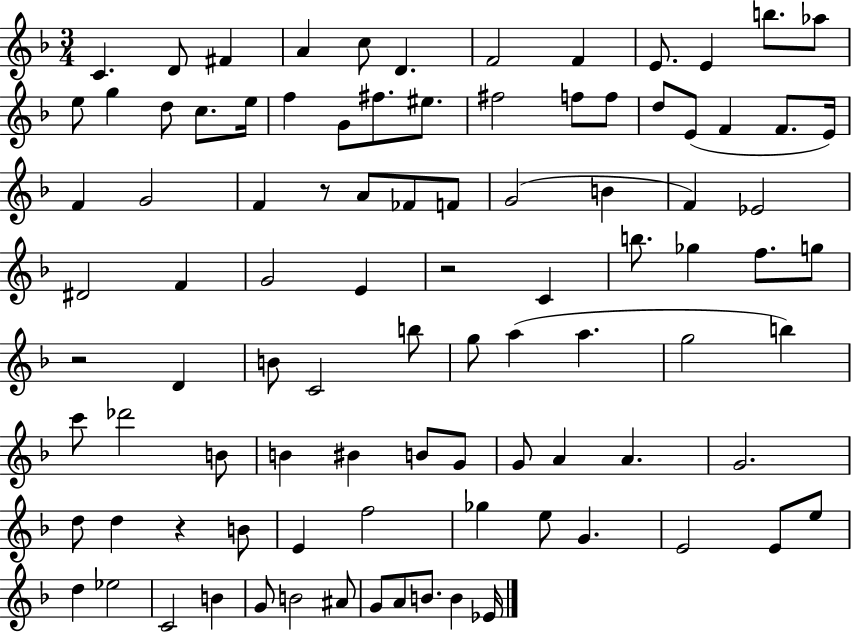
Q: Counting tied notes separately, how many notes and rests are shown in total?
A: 95